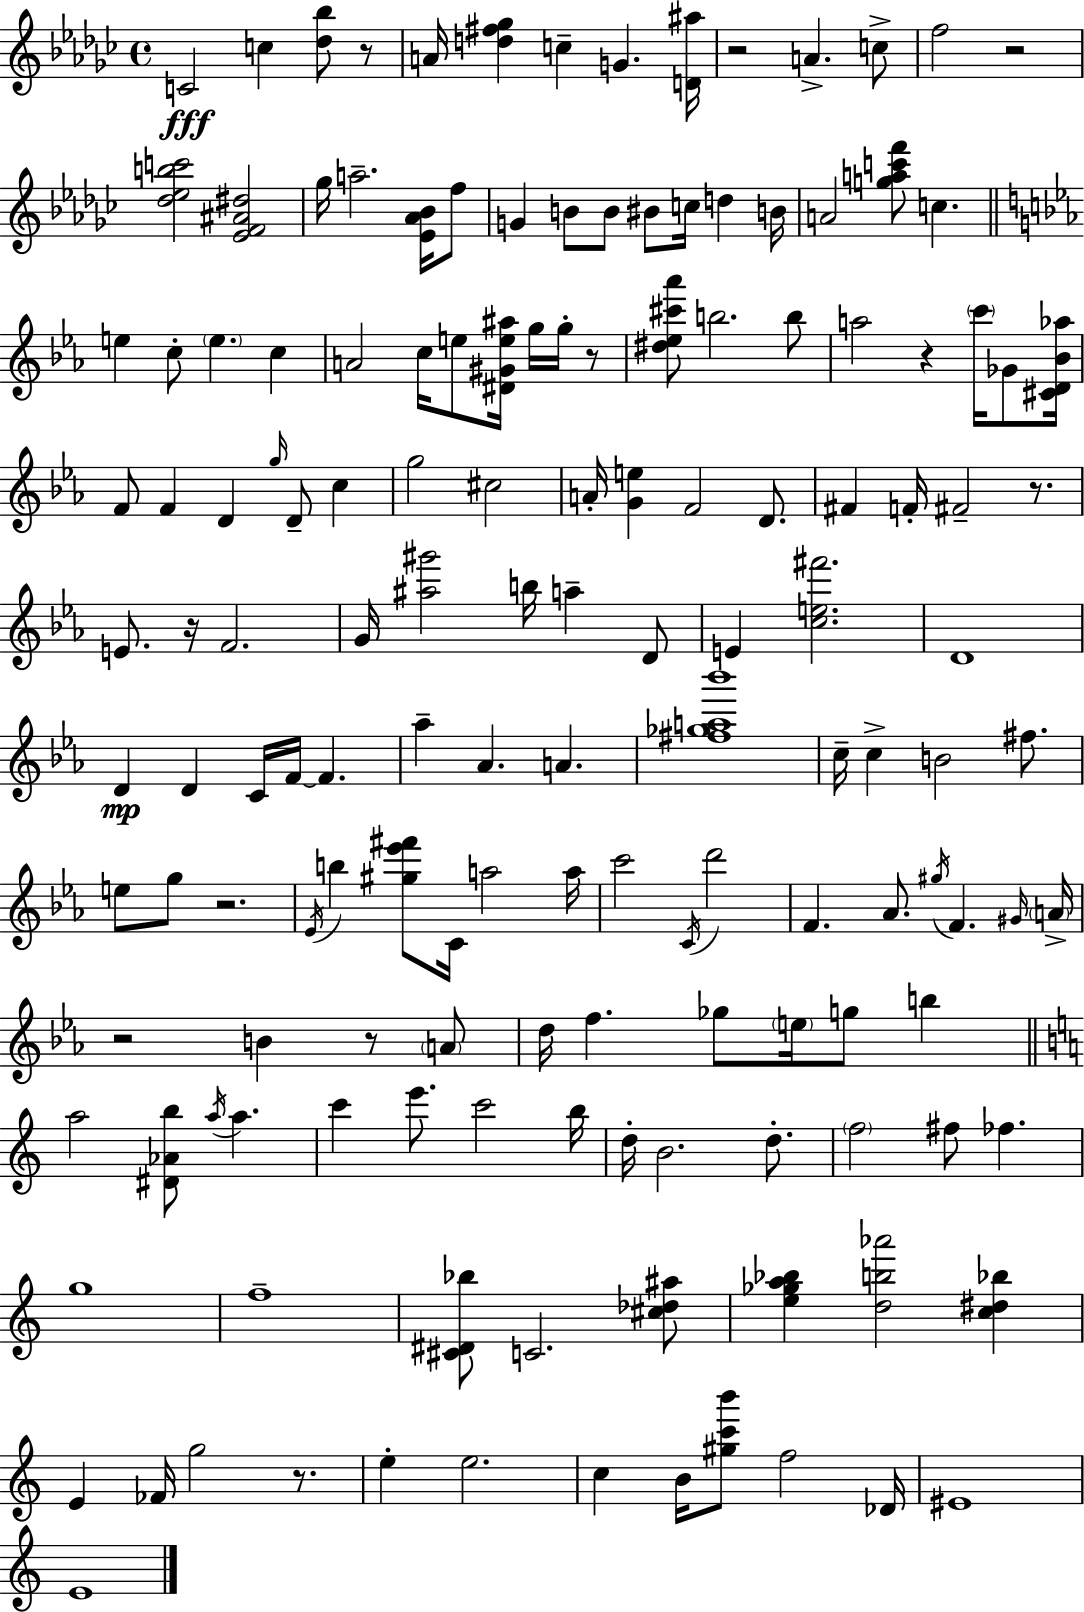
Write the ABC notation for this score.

X:1
T:
M:C
L:1/8
K:Ebm
!fff!=C4 =c2 [db] z | =A/2 [=d^fg]2 !tenuto!=c2 =G3 [=D^a]/2 | z4 !accent!=A3 !accent!=c | f4 z4 |
[de=b=c']4 [EF^A^d]4 | g/2 !tenuto!=a6 [E_AB]/2 f | =G2 =B =B ^B =c/2 =d2 =B/2 | =A4 [=g=a=c'f'] =c3 ||
K:Eb
=e2 .c =e3 c2 | =A4 c/2 =e [^D^G=e^a]/2 =g/2 .=g/2 z | [^de^c'a'] =b6 =b | =a4 z2 c'/2 _G [^CDB_a]/2 |
F F2 D2 {g/2} !tenuto!D c2 | g4 ^c4 | .=A/2 [G=e]2 F4 D3/2 | ^F2 .=F/2 !tenuto!^F4 z3/2 |
=E3/2 z/2 F6 | G/2 [^a^g']4 =b/2 !tenuto!=a2 D | =E2 [c=e^f']6 | D8 |
!mp!D2 D2 C/2 F/2- F3 | !tenuto!a2 A3 =A3 | [^f_g=ab']8 | !tenuto!c/2 !accent!c2 =B4 ^f3/2 |
=e g z6 | {/E/2} =b2 [^ge'^f'] C/2 =a4 =a/2 | c'4 {/C/2} d'4 | F3 A3/2 {/^g/2} F3 {^G/2} !accent!=A/2 |
z4 =B2 z =A | d/2 f3 _g =e/2 =g =b2 ||
K:C
a4 [^D_Ab] {/=a/2} =a3 | c'2 e'3/2 c'4 b/2 | .d/2 B6 .d3/2 | f4 ^f _f3 |
g8 | !tenuto!f8 | [^C^D_b] =C6 [^c_d^a] | [e_ga_b]2 [d=b_a']4 [c^d_b]2 |
E2 _F/2 g4 z3/2 | .e2 e6 | c2 B/2 [^gc'b'] f4 _D/2 | ^E8 |
E8 |]